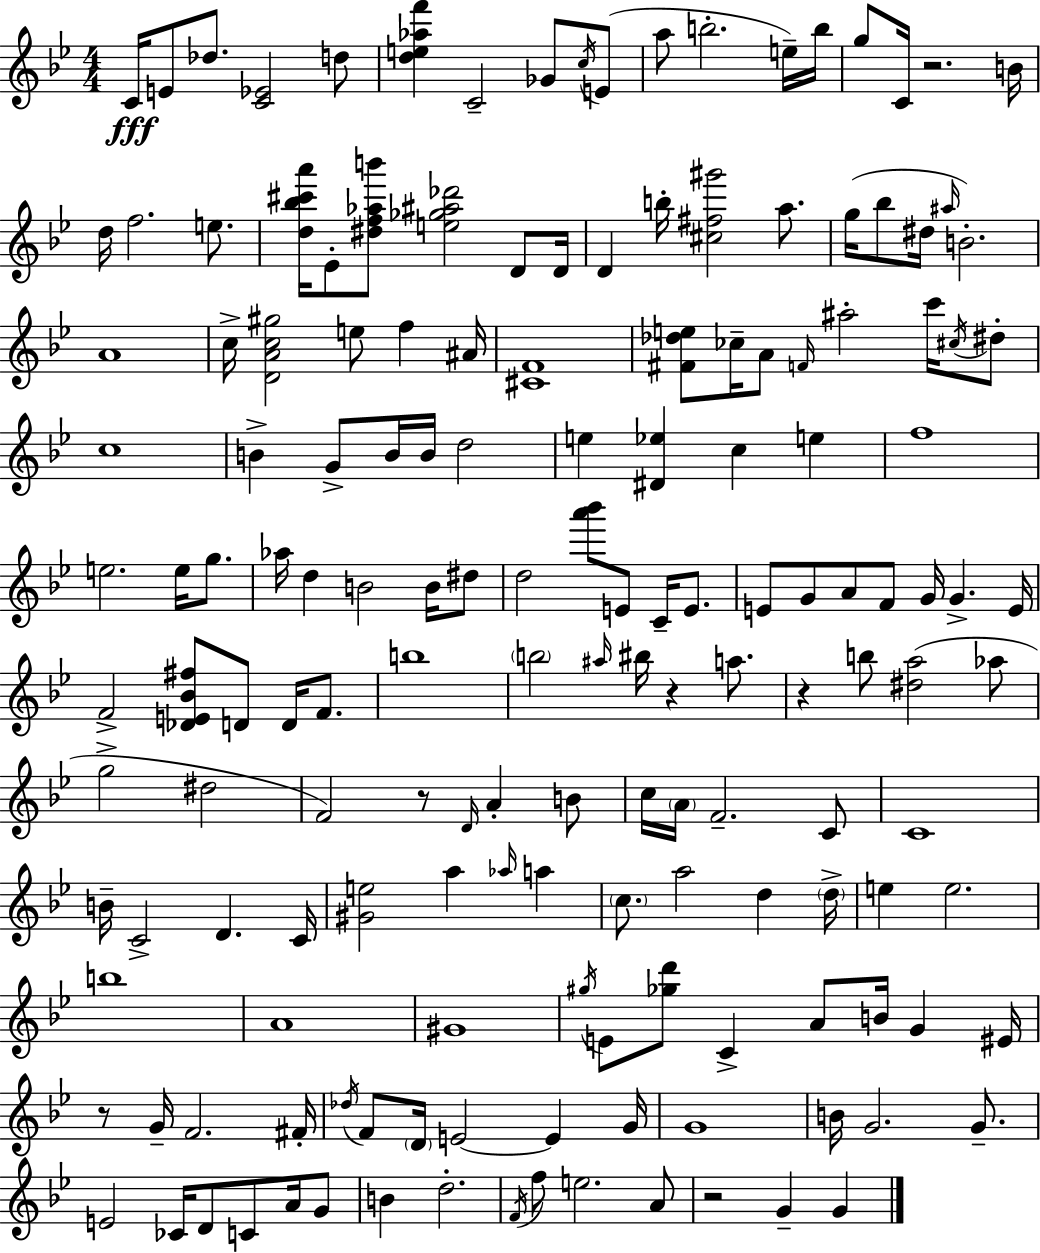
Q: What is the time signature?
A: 4/4